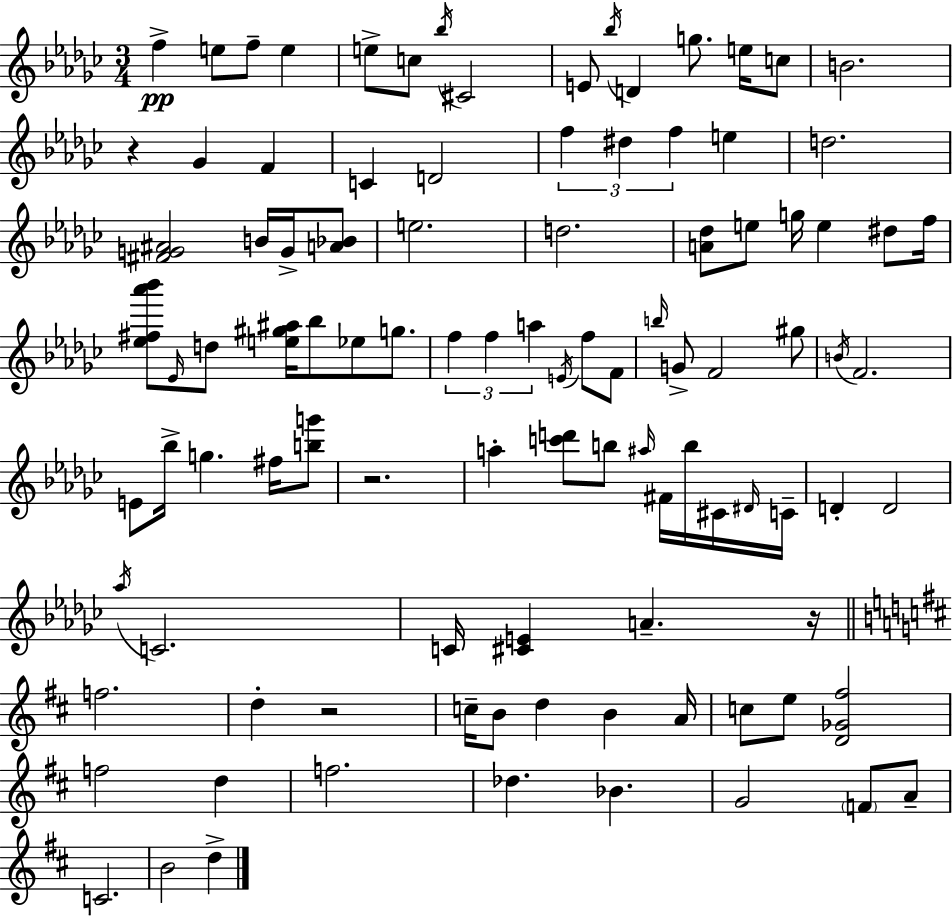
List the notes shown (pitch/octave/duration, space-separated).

F5/q E5/e F5/e E5/q E5/e C5/e {Bb5/s} C#4/h E4/e {Bb5/s} D4/q G5/e. E5/s C5/e B4/h. R/q Gb4/q F4/q C4/q D4/h 3(F5/q D#5/q F5/q) E5/q D5/h. [F#4,G4,A#4]/h B4/s G4/s [A4,Bb4]/e E5/h. D5/h. [A4,Db5]/e E5/e G5/s E5/q D#5/e F5/s [Eb5,F#5,Ab6,Bb6]/e {Eb4/s} D5/e [E5,G#5,A#5]/s Bb5/e Eb5/e G5/e. 3(F5/q F5/q A5/q) {E4/s} F5/e F4/e {B5/s} G4/e F4/h G#5/e {B4/s} F4/h. E4/e Bb5/s G5/q. F#5/s [B5,G6]/e R/h. A5/q [C6,D6]/e B5/e {A#5/s} F#4/s B5/s C#4/s {D#4/s} C4/s D4/q D4/h {Ab5/s} C4/h. C4/s [C#4,E4]/q A4/q. R/s F5/h. D5/q R/h C5/s B4/e D5/q B4/q A4/s C5/e E5/e [D4,Gb4,F#5]/h F5/h D5/q F5/h. Db5/q. Bb4/q. G4/h F4/e A4/e C4/h. B4/h D5/q